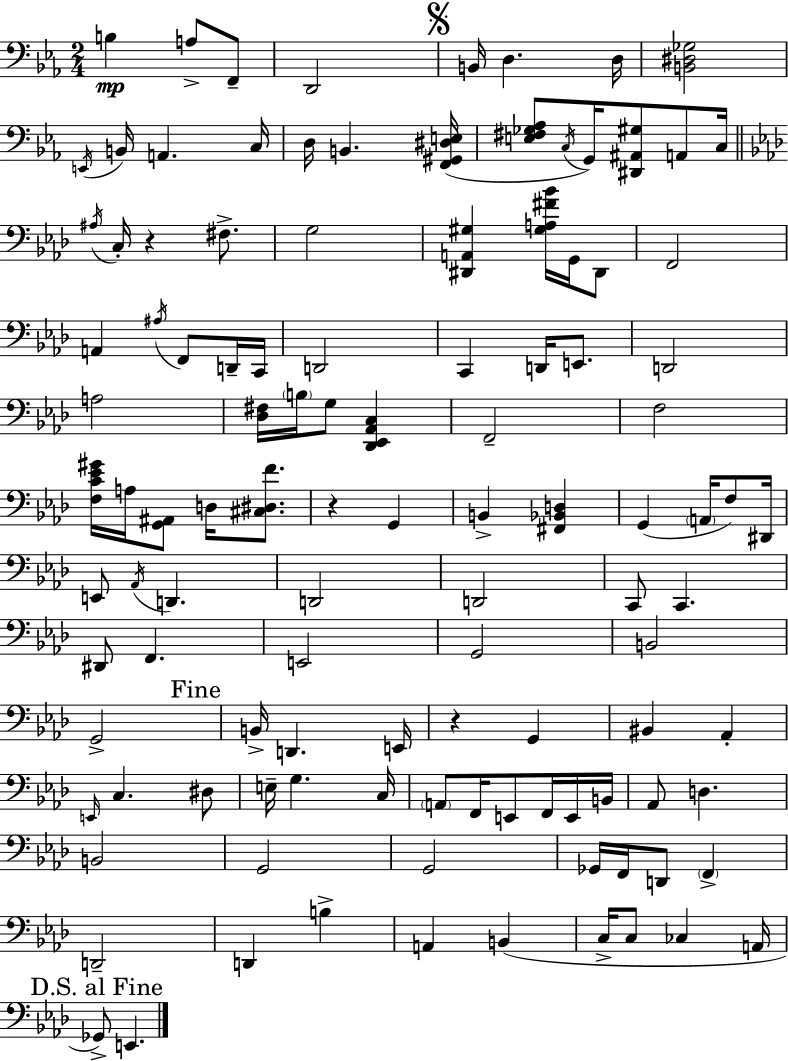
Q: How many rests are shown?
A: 3